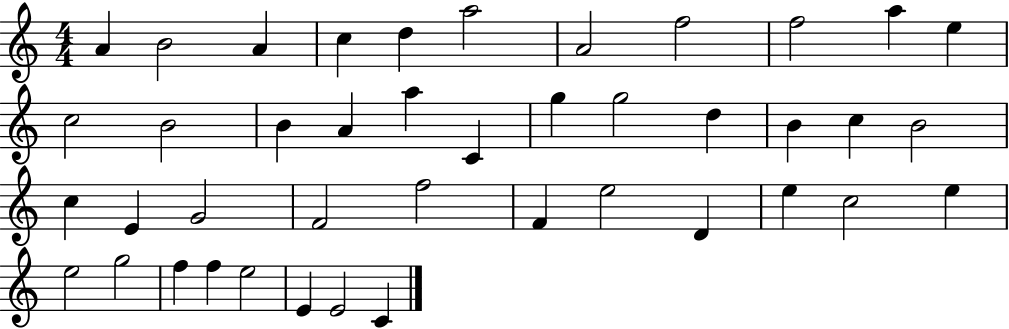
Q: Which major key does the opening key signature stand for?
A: C major